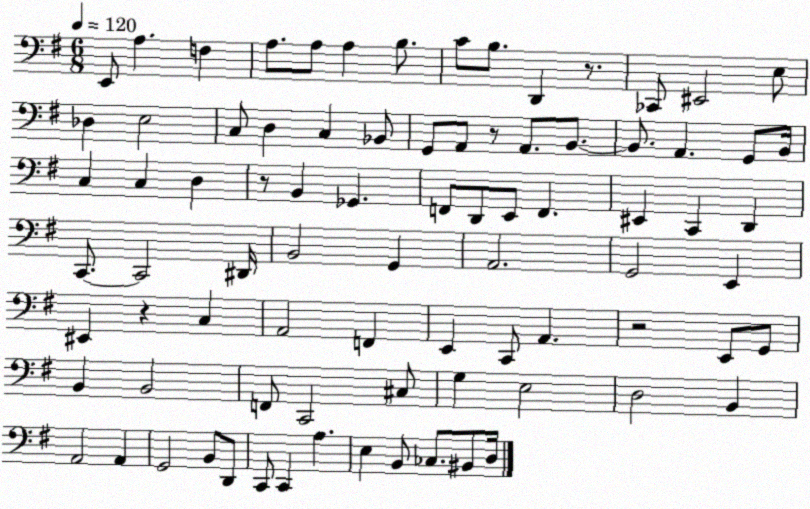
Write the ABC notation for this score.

X:1
T:
M:6/8
L:1/8
Q:1/4=120
K:G clef=bass
E,, A,3 =F,2 | A,3/2 A, A,2 B,3/2 | C B,3/2 D,,2 z3/2 | _C,, ^E,,4 =E, |
_D,2 E,4 | C, D,2 C,2 _B,, | G,, A,, z A,,3/2 B,,3/2- | B,,3/2 A,,3 G,, B,,/2 |
C,2 C,2 D,2 | z B,,2 _G,,3 | =F,, D,, E,, =F,,3 | ^E,,2 C,,2 D,,2 |
C,,3/2- C,,4 ^D,,/2 | B,,4 G,,2 | A,,6 | G,,4 E,,2 |
^E,,2 z2 C,2 | A,,4 =F,,2 | E,,2 C,, A,,3 | z4 E,, G,, |
B,,2 B,,4 | =F,, C,,4 ^C, | G,2 E,4 | D,4 B,,2 |
A,,4 A,,2 | G,,4 B,, D,, | C,, C,,2 A,3 | E,2 B,, _C,3/2 ^B,, D,/2 |]